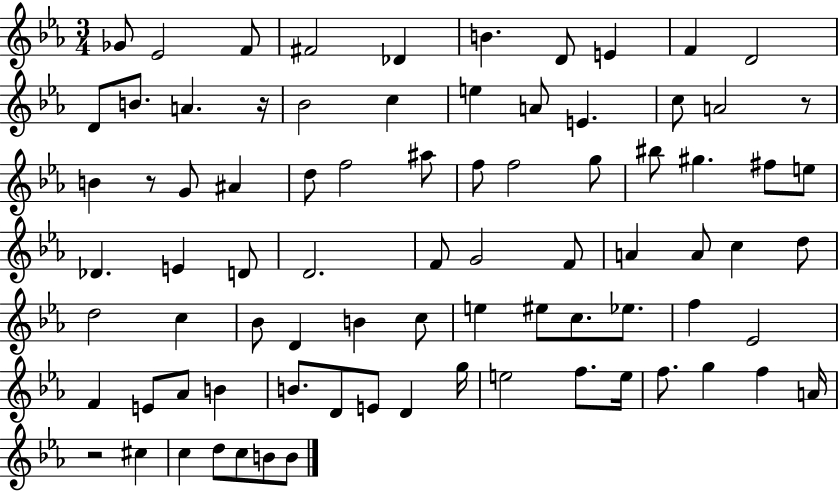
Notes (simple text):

Gb4/e Eb4/h F4/e F#4/h Db4/q B4/q. D4/e E4/q F4/q D4/h D4/e B4/e. A4/q. R/s Bb4/h C5/q E5/q A4/e E4/q. C5/e A4/h R/e B4/q R/e G4/e A#4/q D5/e F5/h A#5/e F5/e F5/h G5/e B#5/e G#5/q. F#5/e E5/e Db4/q. E4/q D4/e D4/h. F4/e G4/h F4/e A4/q A4/e C5/q D5/e D5/h C5/q Bb4/e D4/q B4/q C5/e E5/q E#5/e C5/e. Eb5/e. F5/q Eb4/h F4/q E4/e Ab4/e B4/q B4/e. D4/e E4/e D4/q G5/s E5/h F5/e. E5/s F5/e. G5/q F5/q A4/s R/h C#5/q C5/q D5/e C5/e B4/e B4/e